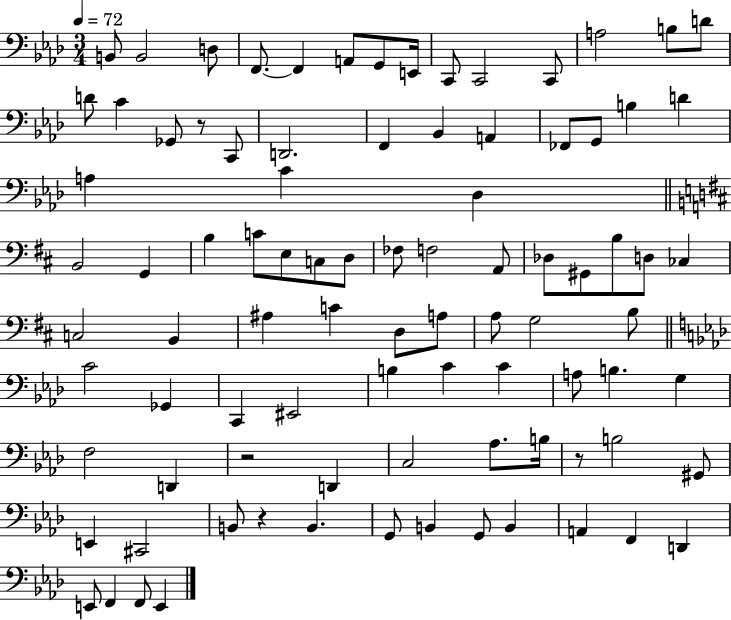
{
  \clef bass
  \numericTimeSignature
  \time 3/4
  \key aes \major
  \tempo 4 = 72
  b,8 b,2 d8 | f,8.~ f,4 a,8 g,8 e,16 | c,8 c,2 c,8 | a2 b8 d'8 | \break d'8 c'4 ges,8 r8 c,8 | d,2. | f,4 bes,4 a,4 | fes,8 g,8 b4 d'4 | \break a4 c'4 des4 | \bar "||" \break \key b \minor b,2 g,4 | b4 c'8 e8 c8 d8 | fes8 f2 a,8 | des8 gis,8 b8 d8 ces4 | \break c2 b,4 | ais4 c'4 d8 a8 | a8 g2 b8 | \bar "||" \break \key aes \major c'2 ges,4 | c,4 eis,2 | b4 c'4 c'4 | a8 b4. g4 | \break f2 d,4 | r2 d,4 | c2 aes8. b16 | r8 b2 gis,8 | \break e,4 cis,2 | b,8 r4 b,4. | g,8 b,4 g,8 b,4 | a,4 f,4 d,4 | \break e,8 f,4 f,8 e,4 | \bar "|."
}